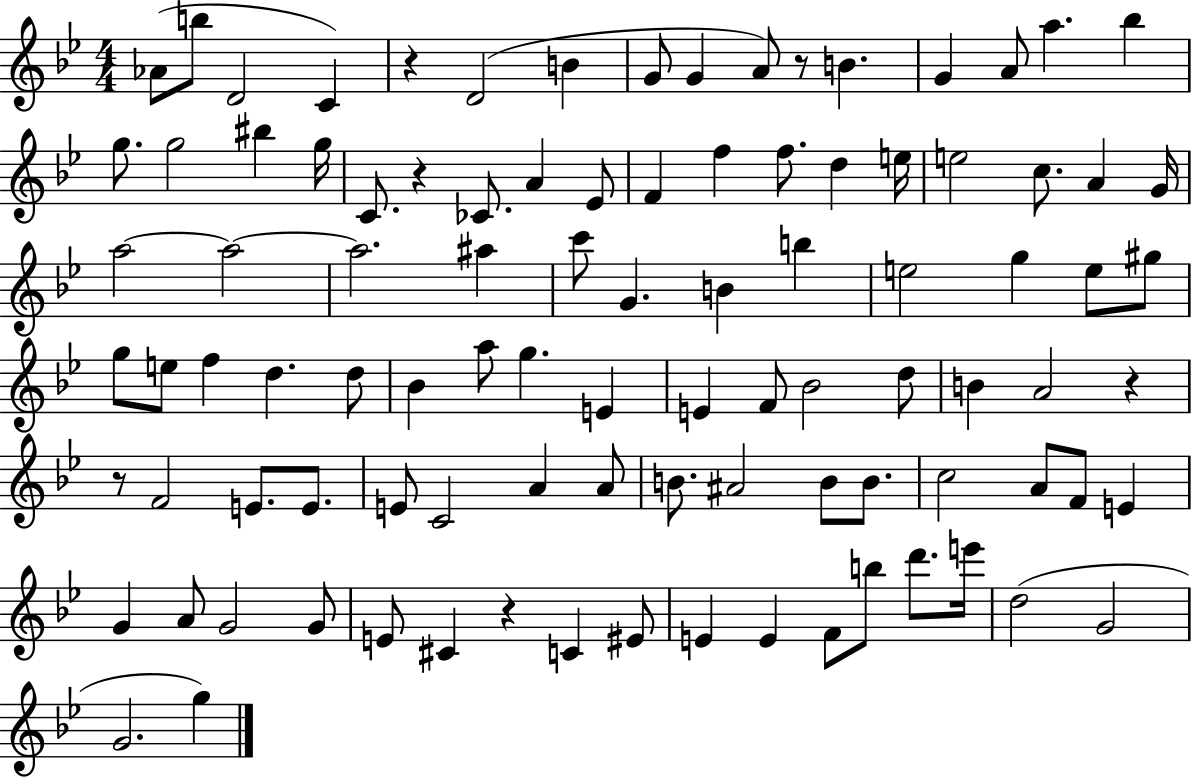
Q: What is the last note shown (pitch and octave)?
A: G5